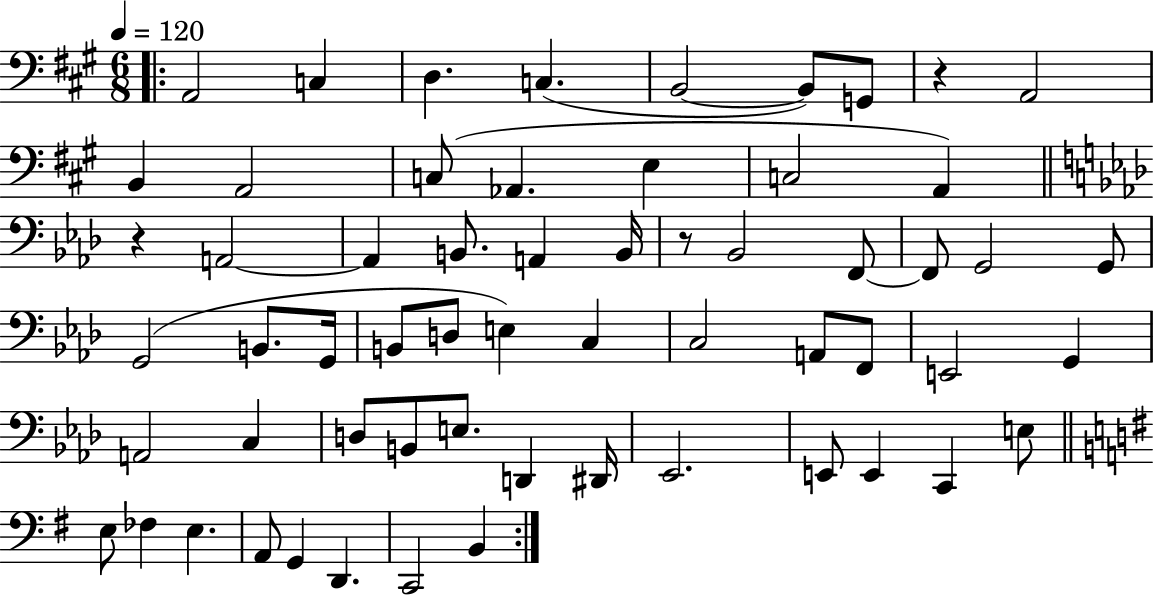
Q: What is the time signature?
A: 6/8